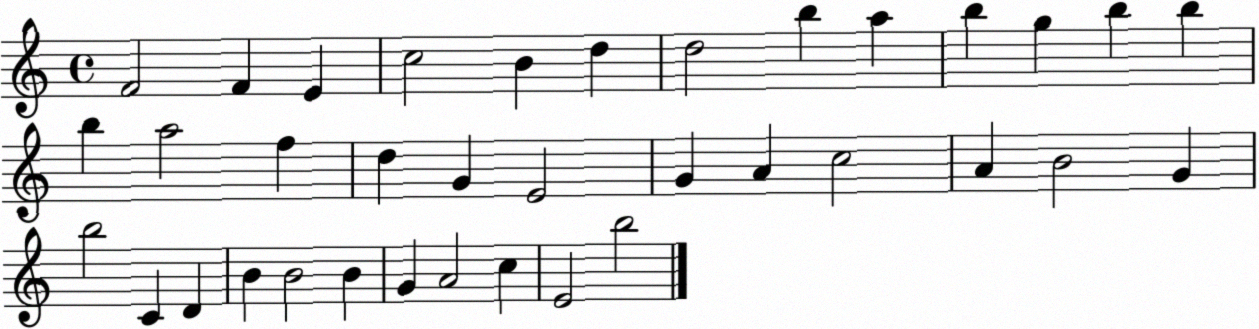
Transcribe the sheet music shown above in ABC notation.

X:1
T:
M:C
L:1/8
K:C
F4 F2 E2 | c4 B2 d2 | d4 b2 a2 | b2 g2 b2 b2 |
b2 a4 f2 | d2 G2 E4 | G2 A2 c4 | A2 B4 G2 |
b4 C2 D2 | B2 B4 B2 | G2 A4 c2 | E4 b4 |]